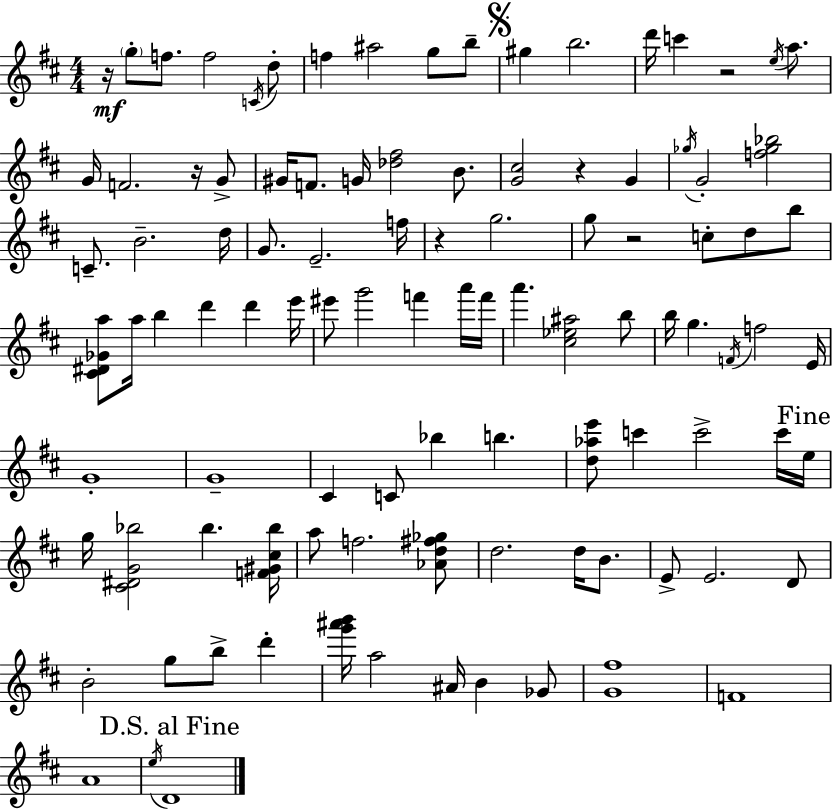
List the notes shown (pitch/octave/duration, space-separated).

R/s G5/e F5/e. F5/h {C4/s} D5/e F5/q A#5/h G5/e B5/e G#5/q B5/h. D6/s C6/q R/h {E5/s} A5/e. G4/s F4/h. R/s G4/e G#4/s F4/e. G4/s [Db5,F#5]/h B4/e. [G4,C#5]/h R/q G4/q {Gb5/s} G4/h [F5,Gb5,Bb5]/h C4/e. B4/h. D5/s G4/e. E4/h. F5/s R/q G5/h. G5/e R/h C5/e D5/e B5/e [C#4,D#4,Gb4,A5]/e A5/s B5/q D6/q D6/q E6/s E#6/e G6/h F6/q A6/s F6/s A6/q. [C#5,Eb5,A#5]/h B5/e B5/s G5/q. {F4/s} F5/h E4/s G4/w G4/w C#4/q C4/e Bb5/q B5/q. [D5,Ab5,E6]/e C6/q C6/h C6/s E5/s G5/s [C#4,D#4,G4,Bb5]/h Bb5/q. [F4,G#4,C#5,Bb5]/s A5/e F5/h. [Ab4,D5,F#5,Gb5]/e D5/h. D5/s B4/e. E4/e E4/h. D4/e B4/h G5/e B5/e D6/q [G6,A#6,B6]/s A5/h A#4/s B4/q Gb4/e [G4,F#5]/w F4/w A4/w {E5/s} D4/w